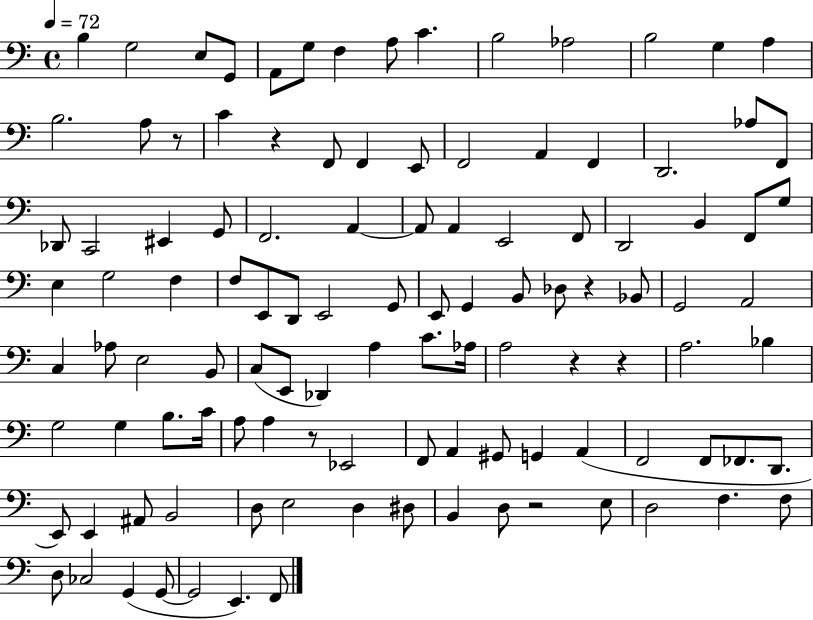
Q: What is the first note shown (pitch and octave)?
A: B3